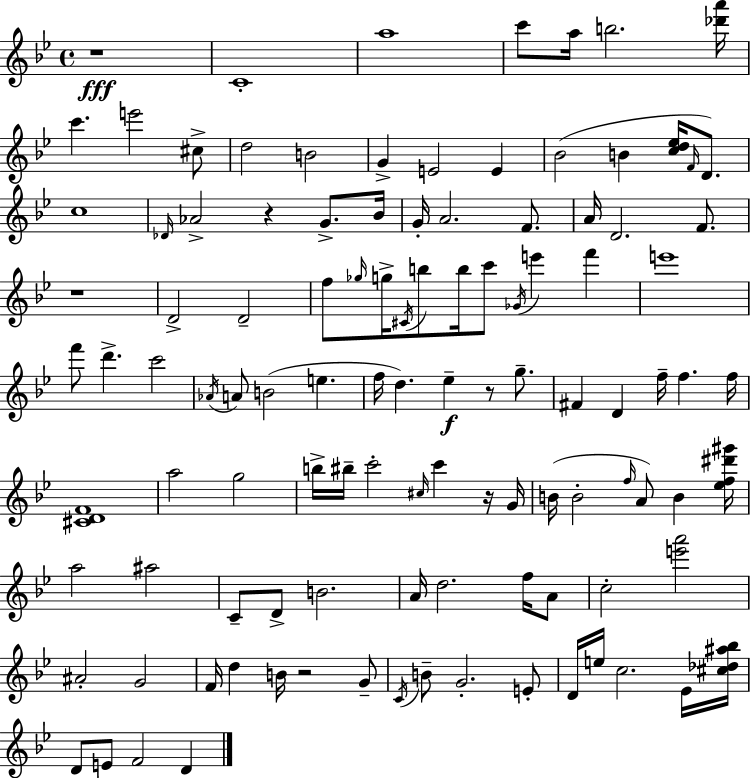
X:1
T:
M:C
L:1/8
K:Bb
!fff!z8 | .C8 | a8 | c' a/2 =b6 [_d'a']/2 |
c'3 =e'4 !accent!^c | d4 =B4 | !accent!G2 =E4 =E2 | (B4 =B2 [cde]/2 {F/2} D3/2) |
c8 | {_D/2} !accent!_A4 z2 !accent!G3/2 B/2 | .G/2 A6 F3/2 | A/2 D6 F3/2 |
z8 | !accent!D4 !tenuto!D4 | f {_g/2} !accent!=g/2 {/^C/2} =b =b/2 =c' {/_G/2} =e'2 f'2 | =e'8 |
f' !accent!d'3 c'4 | {/_A/2} =A (=B4 =e3 | f/2 d3) !f!!tenuto!e2 z !tenuto!g3/2 | ^F2 D2 !tenuto!=f/2 =f3 =f/2 |
[^CDF]8 | a4 g4 | !accent!=b/2 !tenuto!^b/2 .c'4 {^c/2} =c'2 z/2 G/2 | (=B/2 .=B4 {f/2} A) =B2 [ef^d'^g']/2 |
a4 ^a4 | !tenuto!C !accent!D =B6 | A/2 d6 f/2 A | .c4 [=e'a']4 |
.^A4 G4 | F/2 d2 =B/2 z4 !tenuto!G | {/C/2} !tenuto!=B .G6 .=E | D/2 =e/2 c6 _E/2 [^c_d^ab]/2 |
D =E F4 D2 |]